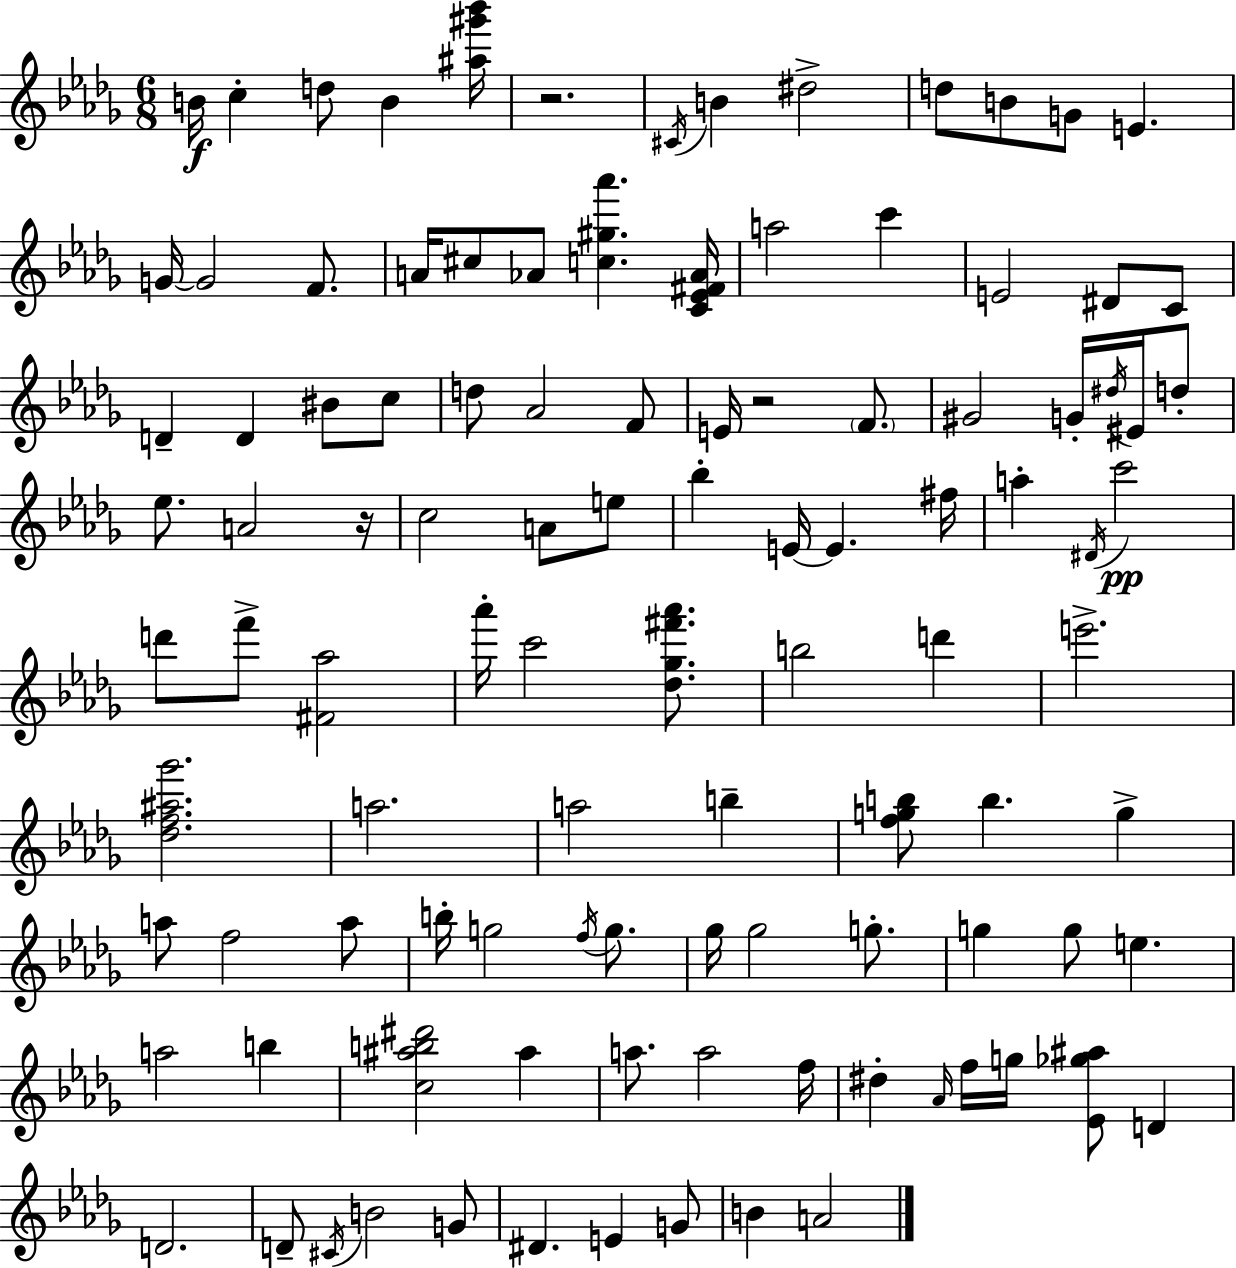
B4/s C5/q D5/e B4/q [A#5,G#6,Bb6]/s R/h. {C#4/s} B4/q D#5/h D5/e B4/e G4/e E4/q. G4/s G4/h F4/e. A4/s C#5/e Ab4/e [C5,G#5,Ab6]/q. [C4,Eb4,F#4,Ab4]/s A5/h C6/q E4/h D#4/e C4/e D4/q D4/q B#4/e C5/e D5/e Ab4/h F4/e E4/s R/h F4/e. G#4/h G4/s {D#5/s} E#4/s D5/e Eb5/e. A4/h R/s C5/h A4/e E5/e Bb5/q E4/s E4/q. F#5/s A5/q {D#4/s} C6/h D6/e F6/e [F#4,Ab5]/h Ab6/s C6/h [Db5,Gb5,F#6,Ab6]/e. B5/h D6/q E6/h. [Db5,F5,A#5,Gb6]/h. A5/h. A5/h B5/q [F5,G5,B5]/e B5/q. G5/q A5/e F5/h A5/e B5/s G5/h {F5/s} G5/e. Gb5/s Gb5/h G5/e. G5/q G5/e E5/q. A5/h B5/q [C5,A#5,B5,D#6]/h A#5/q A5/e. A5/h F5/s D#5/q {Ab4/s} F5/s G5/s [Eb4,Gb5,A#5]/e D4/q D4/h. D4/e {C#4/s} B4/h G4/e D#4/q. E4/q G4/e B4/q A4/h